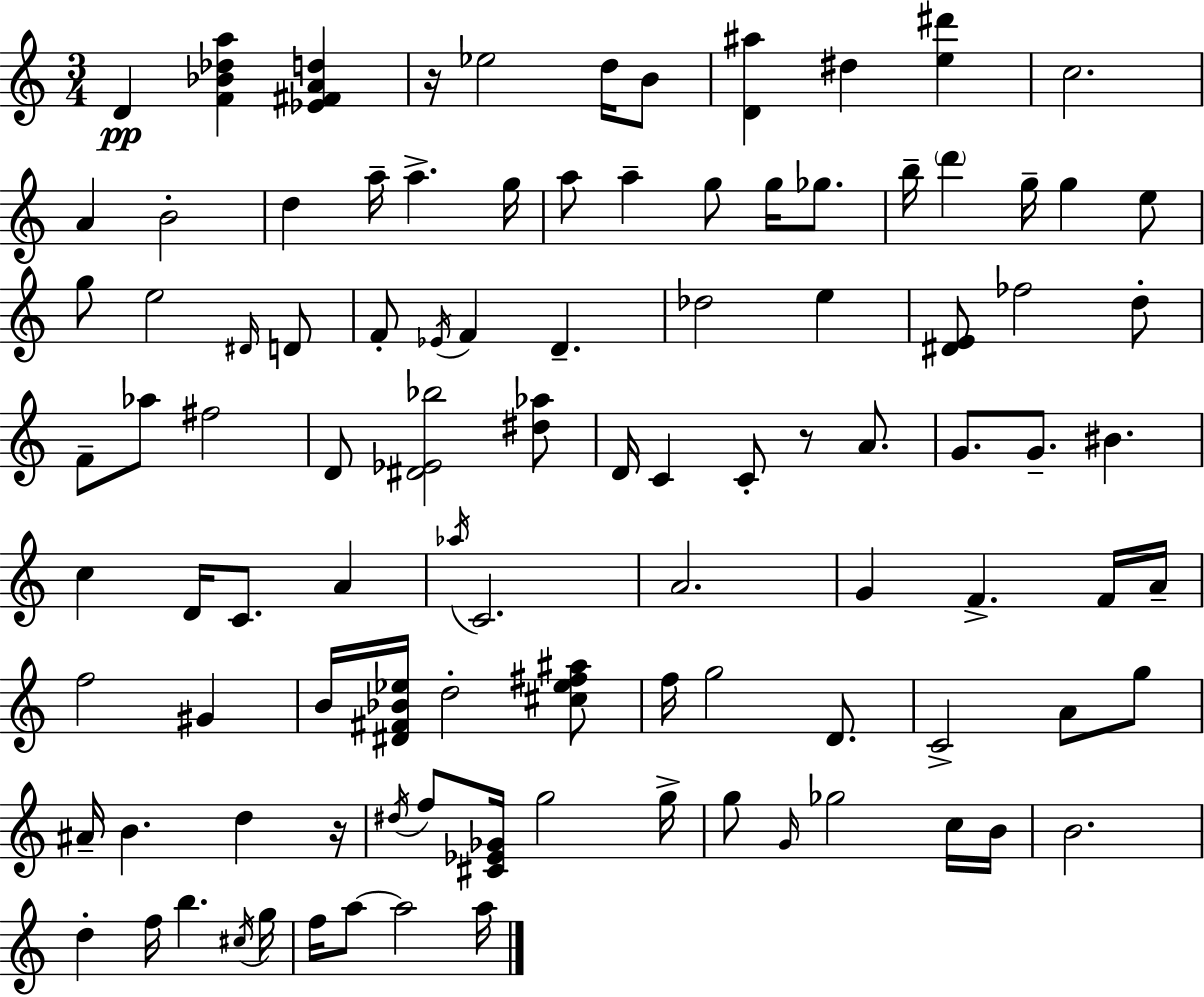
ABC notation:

X:1
T:
M:3/4
L:1/8
K:Am
!pp!D2 [F_B_da]2 [_E^FA=d]2 | z/2 _e4 d/2 B | [D^a]2 ^d2 [e^d']2 | c6 |
A2 .B4 | d2 !tenuto!a/2 !accent!a3 g/2 | a !tenuto!a2 g g/2 _g3/2 | !tenuto!b/2 d'2 !tenuto!g/2 g2 e |
g e4 {^D/2} =D | .F {/_E/2} F2 !tenuto!D3 | _d4 e2 | [^DE] _f4 .=d |
!tenuto!F _a ^f4 | D [^D_E_b]4 [^d_a] | D/2 C2 .C z A3/2 | G3/2 !tenuto!G3/2 ^B3 |
c2 D/2 C3/2 A2 | {/_a/2} C6 | A6 | G2 !accent!F3 F/2 !tenuto!A/2 |
f4 ^G2 | B/2 [^D^F_B_e]/2 .=d4 [^c_e^f^a] | f/2 g4 D3/2 | !accent!C4 A g |
!tenuto!^A/2 B3 d2 z/2 | {/^d/2} f [^C_E_G]/2 =g4 !accent!=g/2 | g {G/2} _g4 c/2 B/2 | B6 |
.d2 f/2 b3 {/^c/2} g/2 | f/2 a- a4 a/2 |]